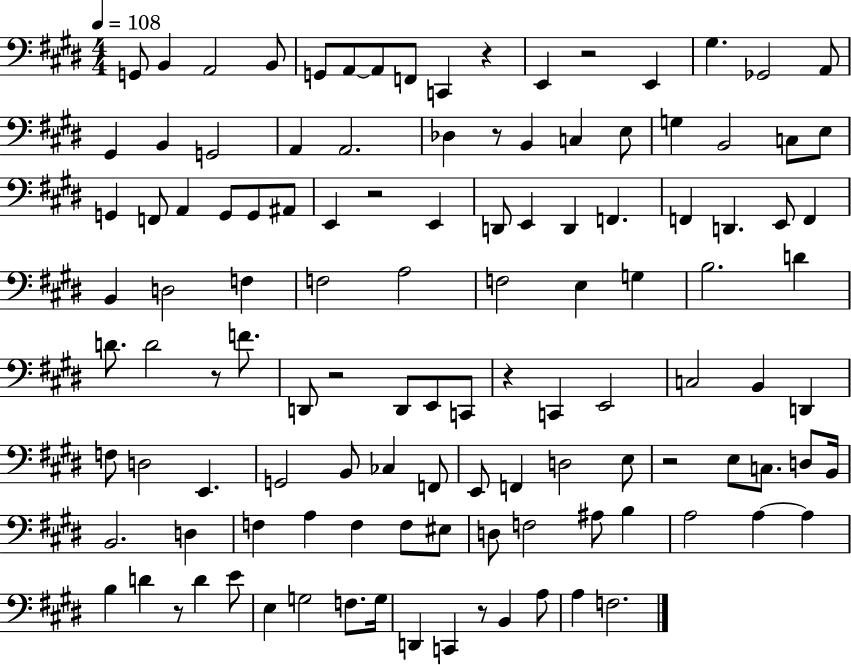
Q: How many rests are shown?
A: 10